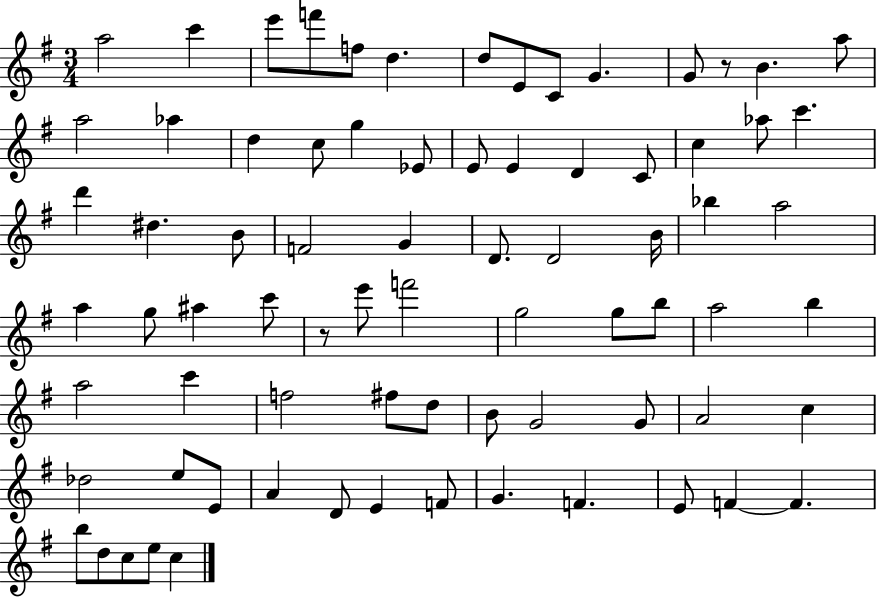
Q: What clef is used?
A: treble